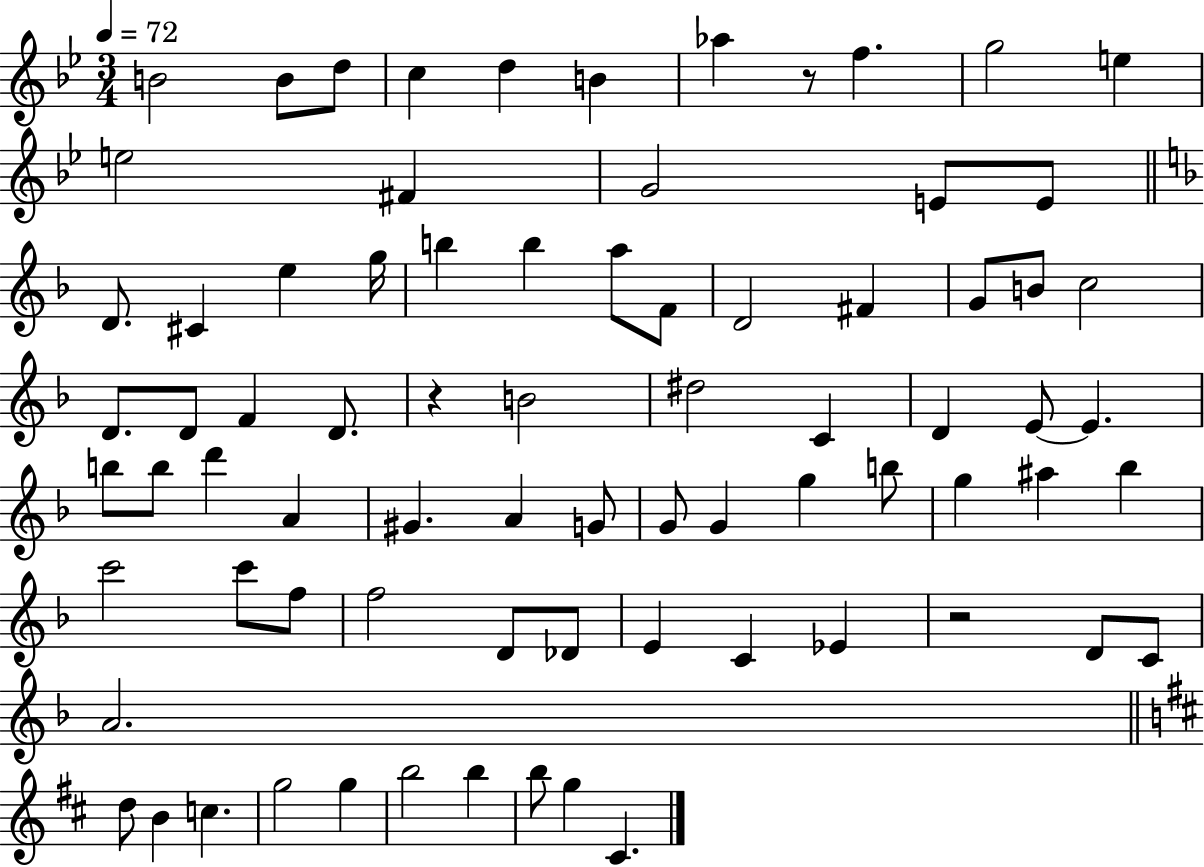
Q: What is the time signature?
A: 3/4